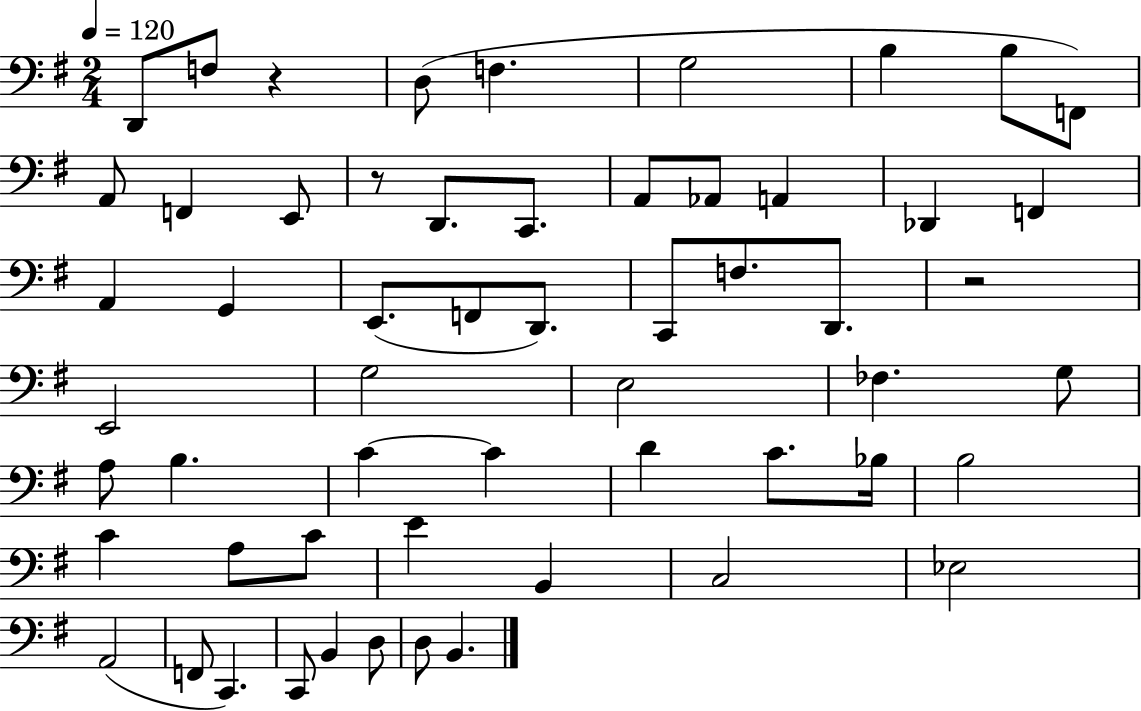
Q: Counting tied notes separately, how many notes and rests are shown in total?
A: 57